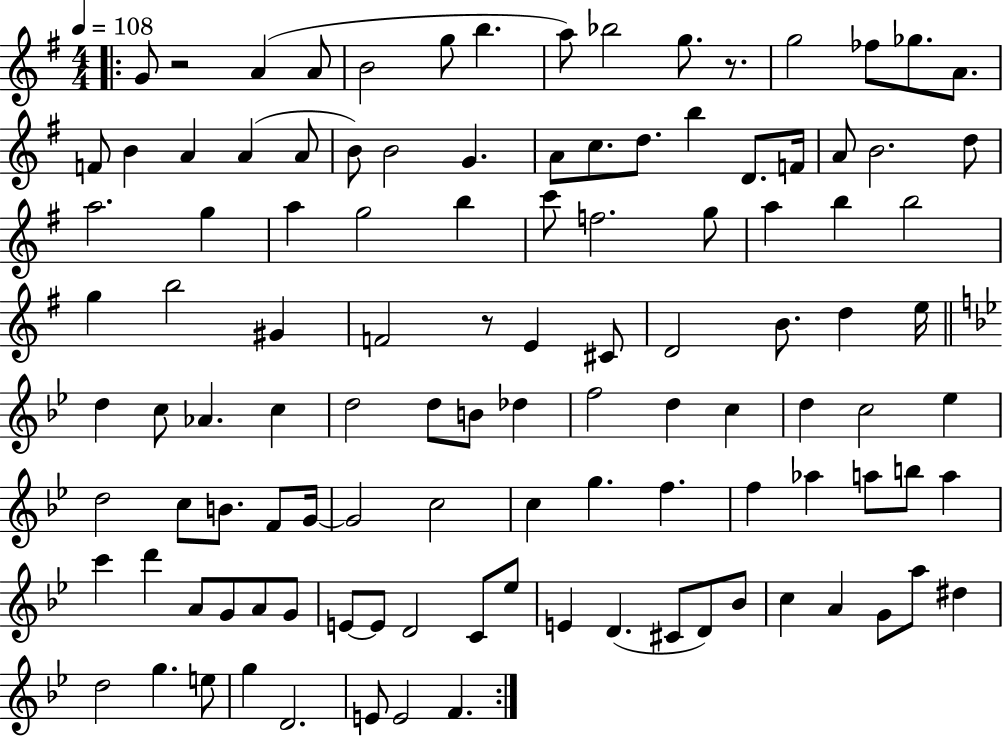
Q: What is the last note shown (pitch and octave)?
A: F4